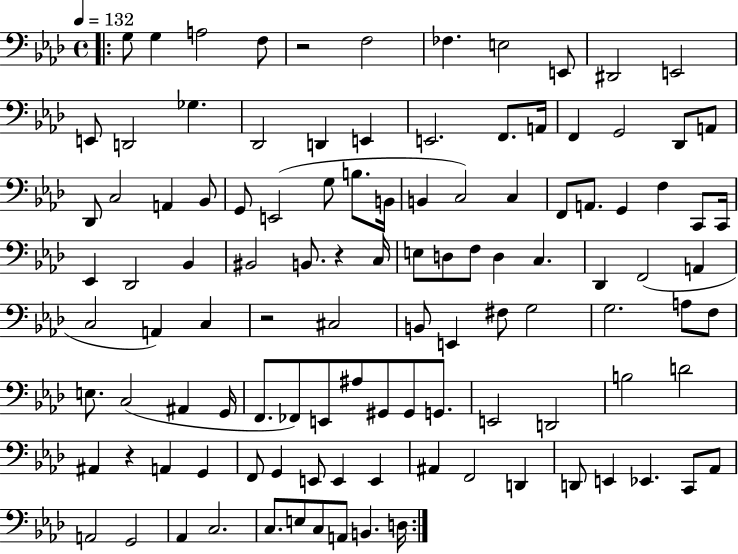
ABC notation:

X:1
T:
M:C
L:1/8
Q:1/4=132
K:Ab clef=bass
|: G, G,2 =A,4 F, | z4 F,4 | _F,3 =E,4 =E,, | ^D,,4 =E,,4 |
=E,, =D,,4 _G,3 | D,,4 =D,,2 =E,,2 | =E,,6 F,,3/2 =A,,/2 | F,,2 G,,4 D,, =A,, |
D,, C,4 =A,,2 B,, | G,, (=E,,4 G, =B,3/2 =B,,/2 | =B,,2 C,4) C,2 | F,, =A,,3/2 G,,2 F,2 C,, C,,/2 |
E,,2 D,,4 B,,2 | ^B,,4 =B,,3/2 z2 C,/2 | =E, =D, F, =D,2 C,3 | D,,2 (F,,4 =A,,2 |
C,4 =A,,2) C,2 | z4 ^C,4 | =B,, =E,,2 ^F, G,4 | G,6 =A, F, |
=E,3/2 (C,4 ^A,,2 G,,/2 | F,,3/2 _F,,) =E,, ^A, ^G,, ^G,, =G,,3/2 | =E,,4 =D,,4 | =B,4 =D4 |
^A,,2 z2 =A,,2 G,,2 | F,, G,,2 =E,, =E,,2 =E,,2 | ^A,,2 F,,4 =D,,2 | =D,, =E,,2 _E,,3 C,, A,, |
=A,,4 G,,4 | A,,2 C,6 | C,3/2 =E, C, =A,, =B,,3 =D,/2 :|